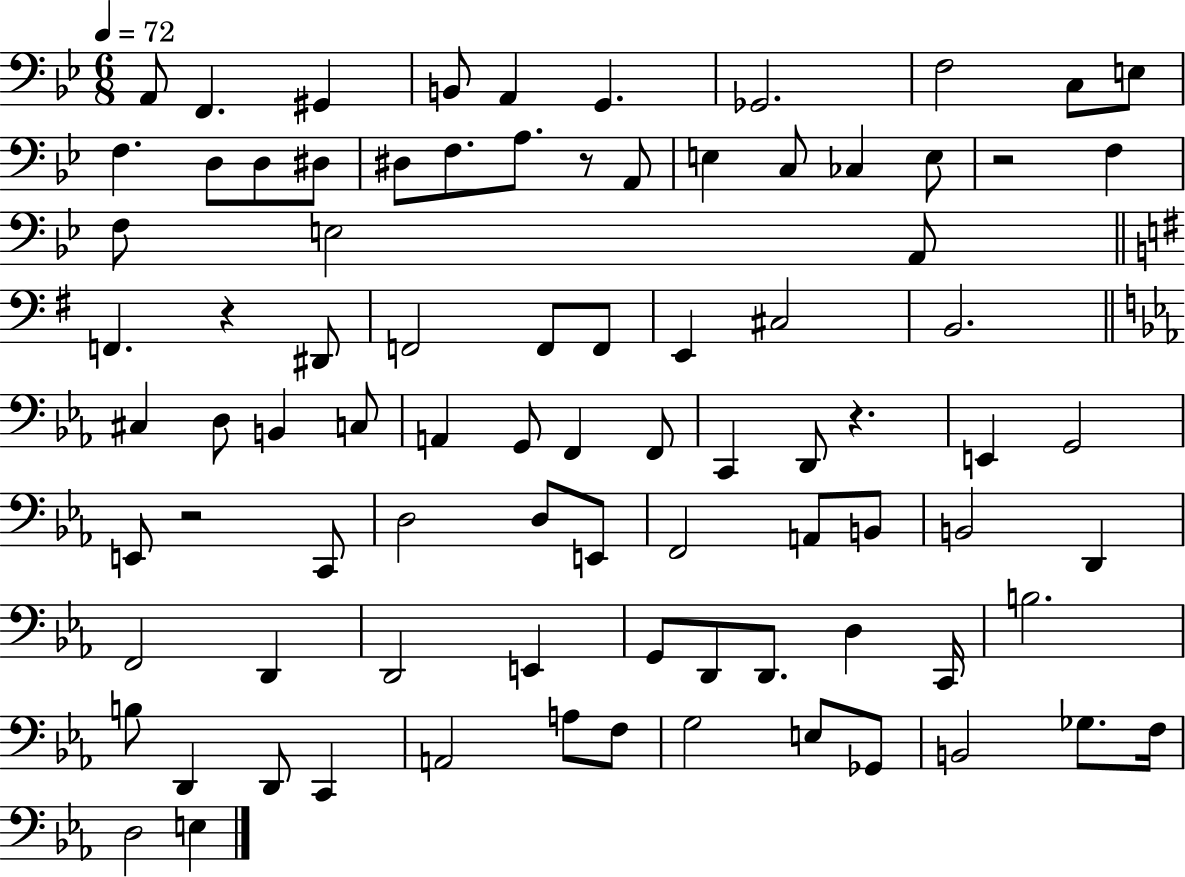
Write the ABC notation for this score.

X:1
T:
M:6/8
L:1/8
Q:1/4=72
K:Bb clef=bass
A,, F,,3 ^G,,2 | =B,, A,,2 G,,3 | _G,,6 | F,4 C, =E, |
F,3 D, D, ^D, | ^D, F,3/2 A,3/2 z A,, | =E,2 C, _C,2 =E, | z4 F,2 |
F, =E,4 A,, ||
K:G clef=bass
=F,,3 z2 ^D,, | =F,,4 =F,, =F,, | E,,2 ^C,4 | B,,6 ||
K:Eb clef=bass
^C,2 D, =B,,2 =C, | =A,,2 G,, F,,2 F,, | C,,2 D,, z3 | =E,,2 G,,4 |
=E,, z4 C,, | D,4 D, =E,, | F,,4 =A,, =B,, | =B,,4 D,,2 |
F,,4 D,,2 | D,,4 =E,,2 | G,, D,, D,,3/2 D,2 C,,/2 | =B,6 |
=B, D,,2 D,, C,,2 | =A,,4 =A, F, | G,4 =E, _G,, | =B,,4 _G,3/2 F,/2 |
D,4 =E,2 |]